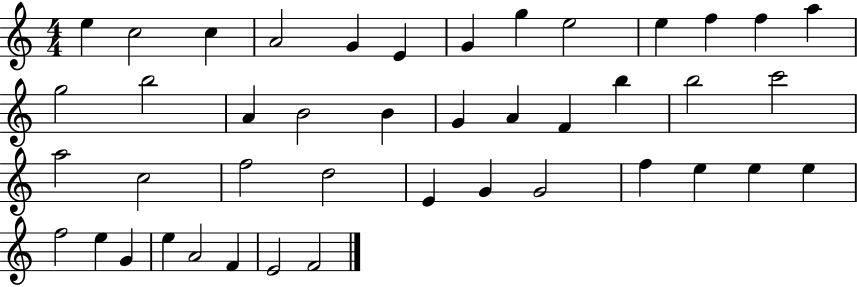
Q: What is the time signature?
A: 4/4